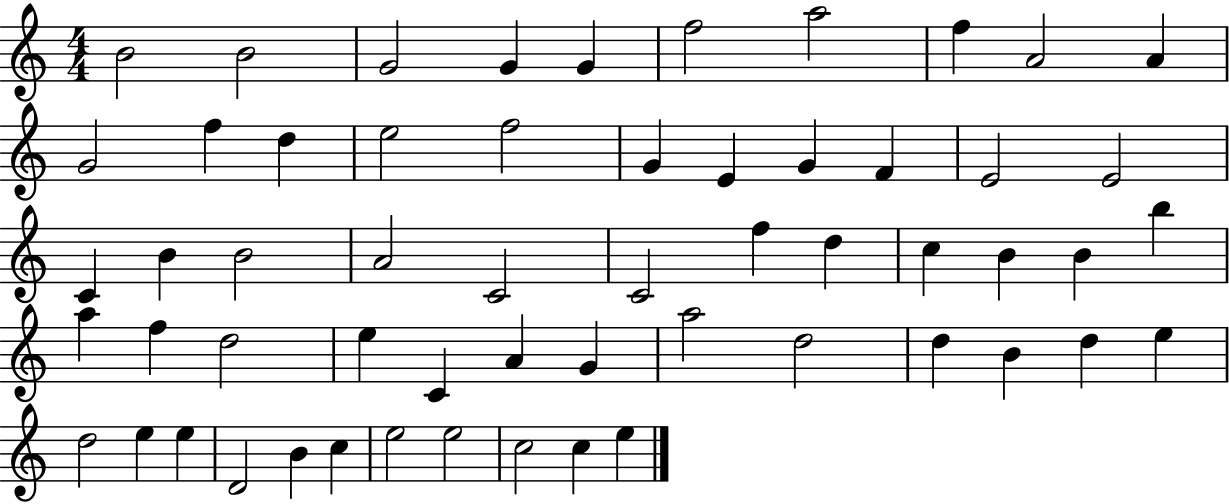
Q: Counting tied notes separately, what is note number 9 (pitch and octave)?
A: A4